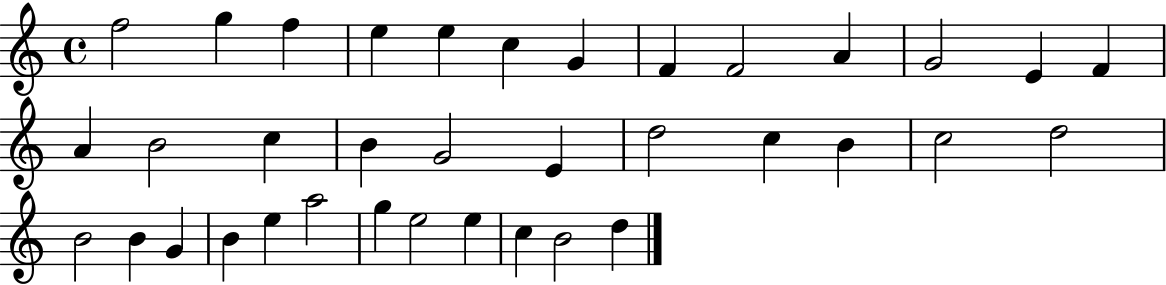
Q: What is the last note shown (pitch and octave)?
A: D5